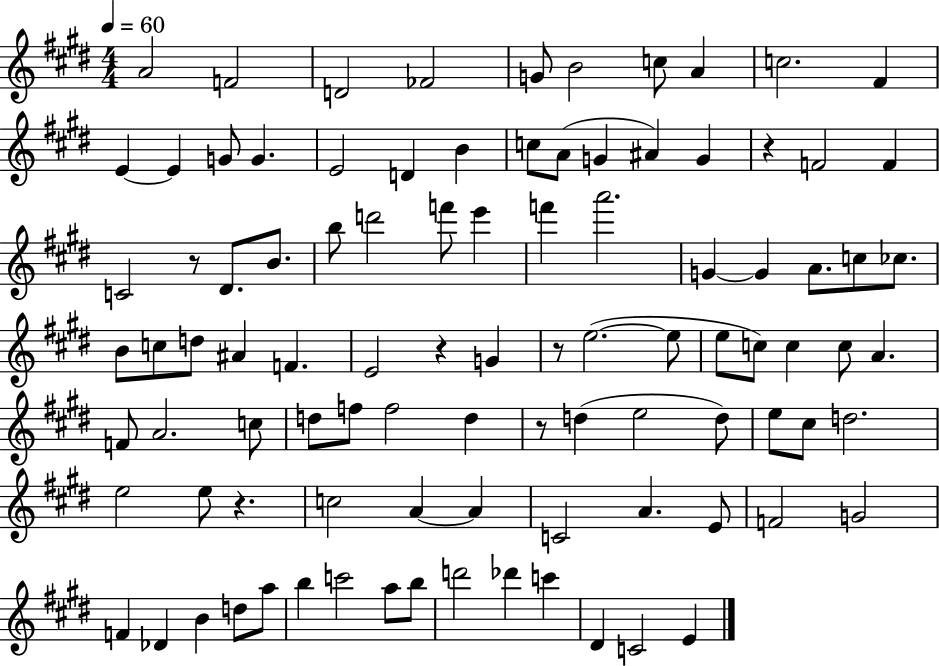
A4/h F4/h D4/h Fb4/h G4/e B4/h C5/e A4/q C5/h. F#4/q E4/q E4/q G4/e G4/q. E4/h D4/q B4/q C5/e A4/e G4/q A#4/q G4/q R/q F4/h F4/q C4/h R/e D#4/e. B4/e. B5/e D6/h F6/e E6/q F6/q A6/h. G4/q G4/q A4/e. C5/e Cb5/e. B4/e C5/e D5/e A#4/q F4/q. E4/h R/q G4/q R/e E5/h. E5/e E5/e C5/e C5/q C5/e A4/q. F4/e A4/h. C5/e D5/e F5/e F5/h D5/q R/e D5/q E5/h D5/e E5/e C#5/e D5/h. E5/h E5/e R/q. C5/h A4/q A4/q C4/h A4/q. E4/e F4/h G4/h F4/q Db4/q B4/q D5/e A5/e B5/q C6/h A5/e B5/e D6/h Db6/q C6/q D#4/q C4/h E4/q